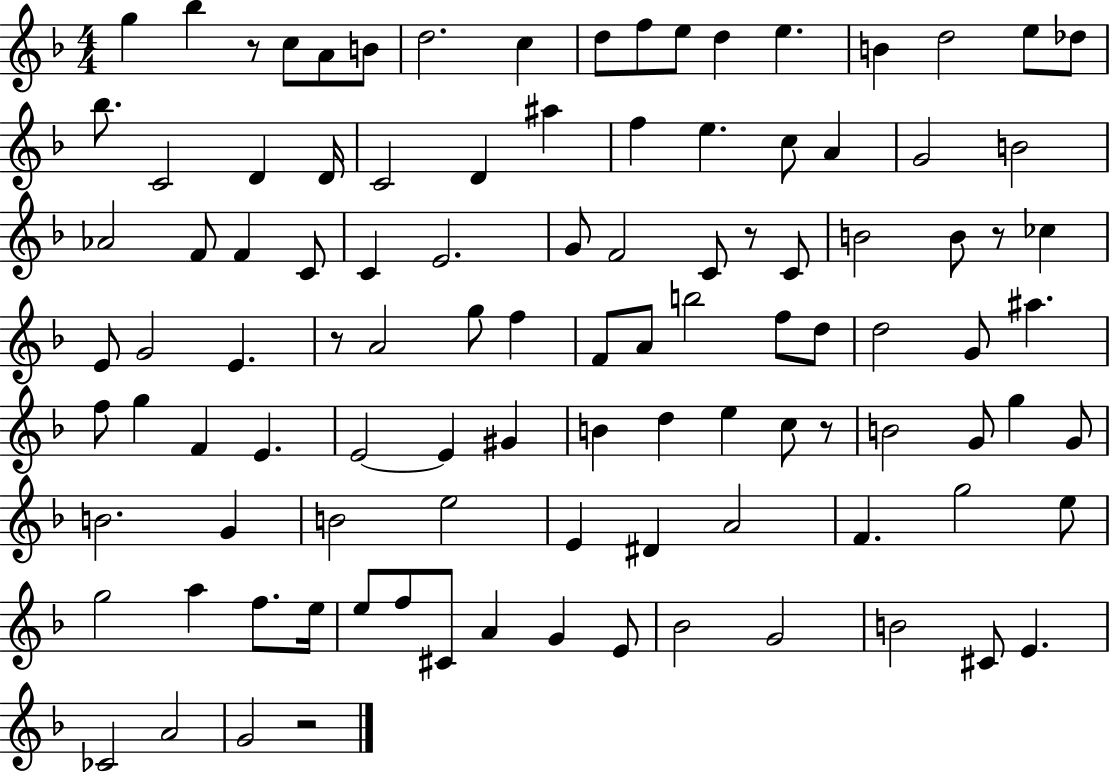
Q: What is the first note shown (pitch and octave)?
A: G5